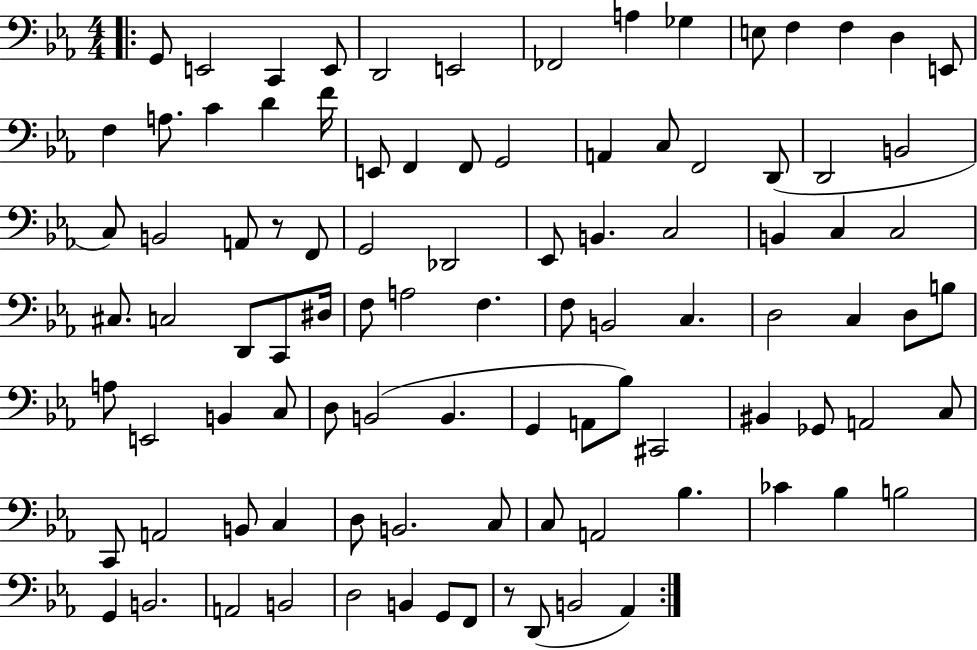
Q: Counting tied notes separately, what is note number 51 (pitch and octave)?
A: B2